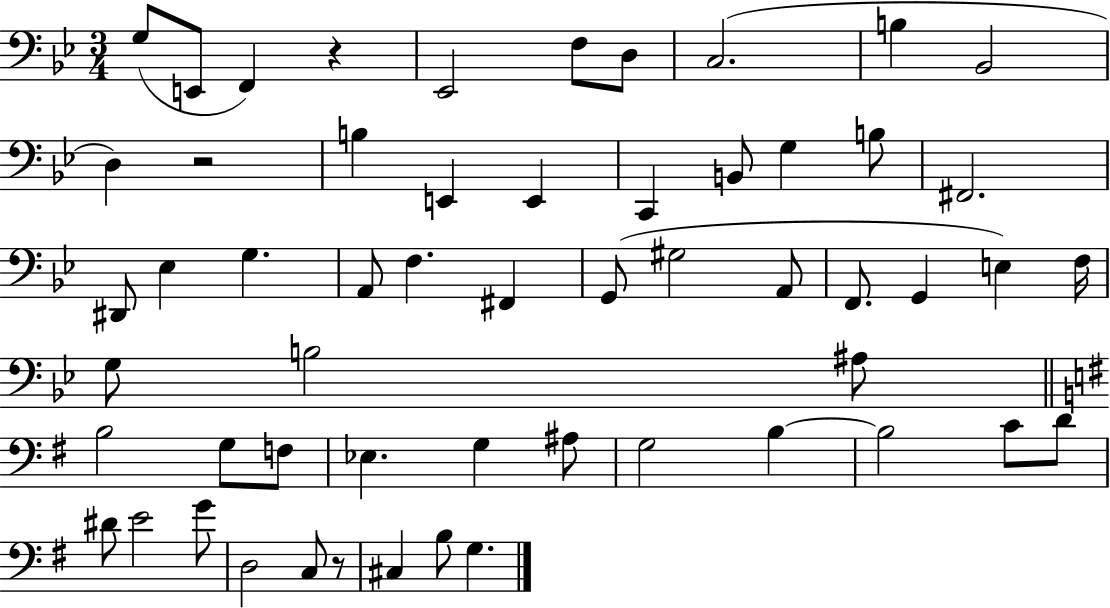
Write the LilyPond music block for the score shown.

{
  \clef bass
  \numericTimeSignature
  \time 3/4
  \key bes \major
  g8( e,8 f,4) r4 | ees,2 f8 d8 | c2.( | b4 bes,2 | \break d4) r2 | b4 e,4 e,4 | c,4 b,8 g4 b8 | fis,2. | \break dis,8 ees4 g4. | a,8 f4. fis,4 | g,8( gis2 a,8 | f,8. g,4 e4) f16 | \break g8 b2 ais8 | \bar "||" \break \key g \major b2 g8 f8 | ees4. g4 ais8 | g2 b4~ | b2 c'8 d'8 | \break dis'8 e'2 g'8 | d2 c8 r8 | cis4 b8 g4. | \bar "|."
}